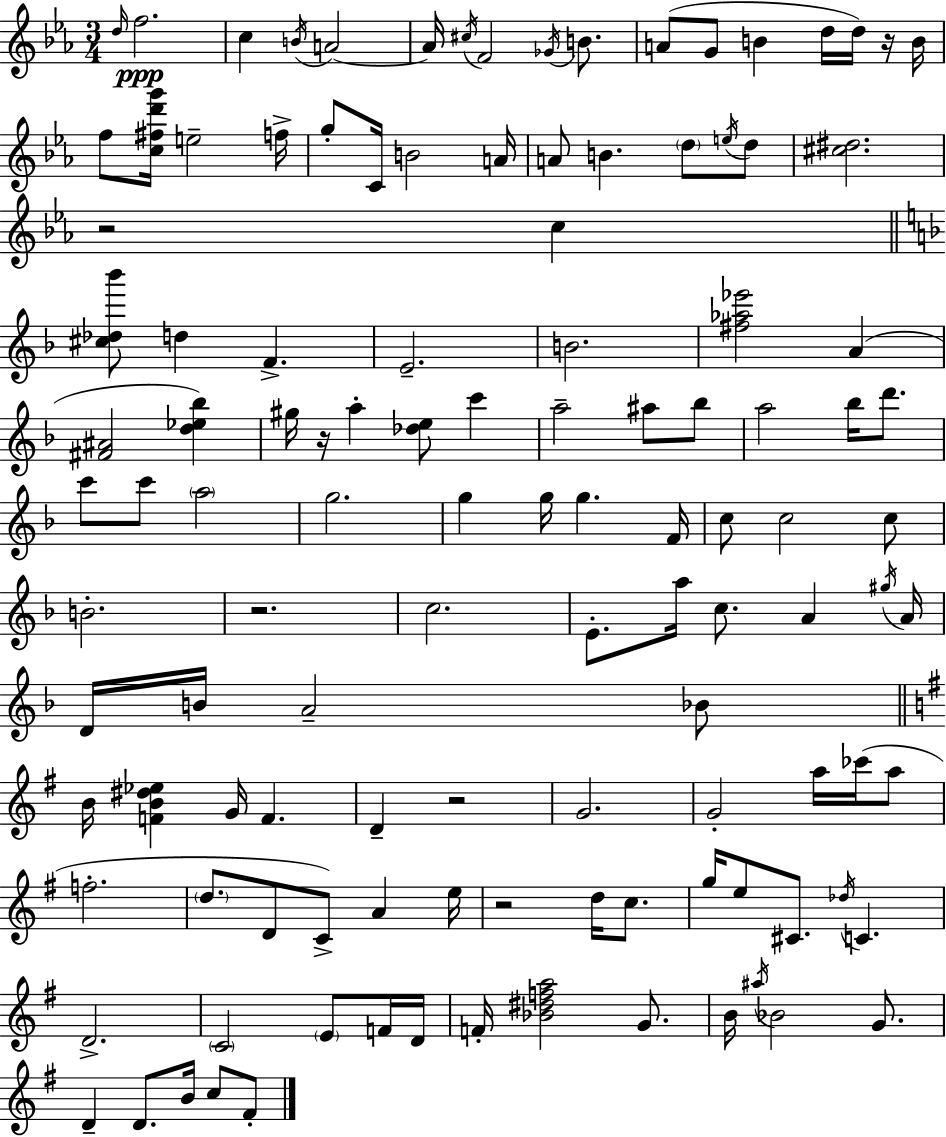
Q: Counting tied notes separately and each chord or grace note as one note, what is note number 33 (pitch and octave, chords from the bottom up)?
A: D5